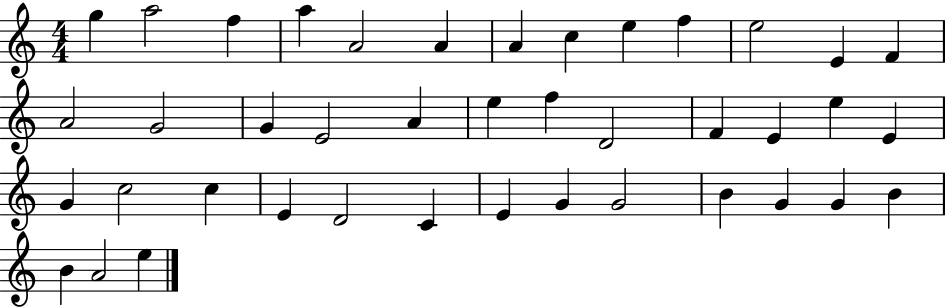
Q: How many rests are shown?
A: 0